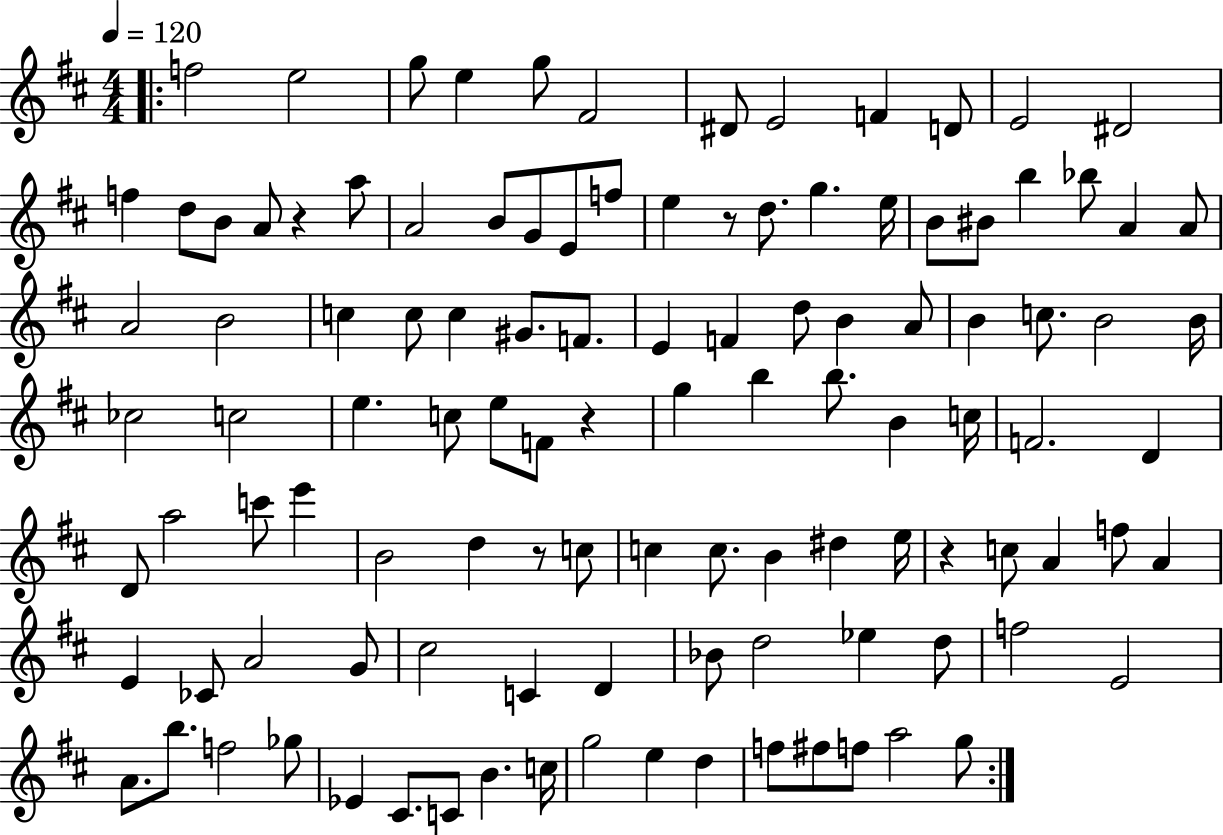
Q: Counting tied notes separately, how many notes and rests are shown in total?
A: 112